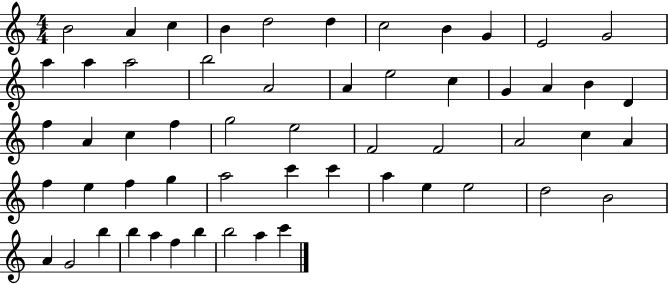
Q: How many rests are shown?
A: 0